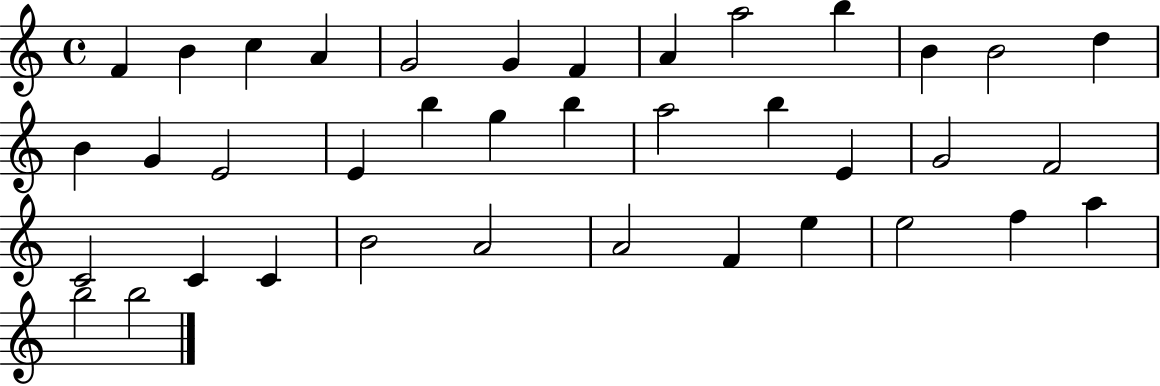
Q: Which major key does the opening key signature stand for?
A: C major